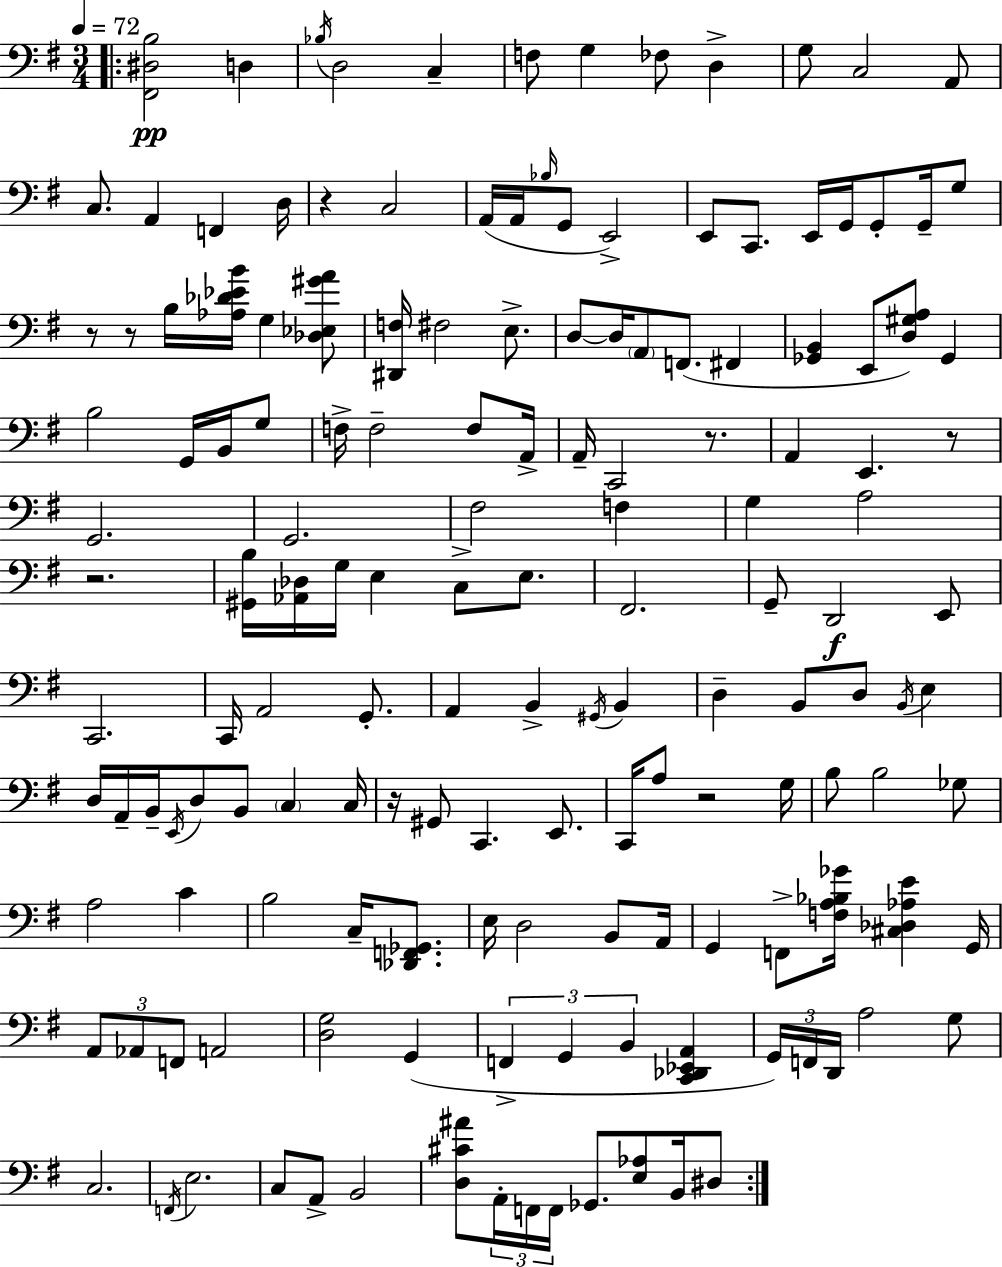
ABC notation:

X:1
T:
M:3/4
L:1/8
Q:1/4=72
K:G clef=bass
|: !pp![F,,^D,B,]4 =D,2 | {/_B,/2} D,4 !tenuto!C,2 | =F, G,2 _F, !accent!D,2 | G, C,4 A,, |
C,3/2 A,,2 =F,,2 D,/2 | z2 C,4 | (A,,/2 A,,/2 {_B,/2} G,, !accent!E,,4) | E,, C,,3/2 E,,/2 G,,/2 .G,, !tenuto!G,,/2 G, |
z z B,/2 [_A,_D_EB]/2 G,2 [_D,_E,^G=A] | [^D,,=F,]/2 ^F,4 !accent!E,3/2 | D,- D,/2 A,, (=F,,3/2 ^F,,2 | [_G,,B,,]2 E,, [D,^G,A,]) _G,,2 |
B,4 G,,/2 B,,/2 G, | !accent!=F,/2 !tenuto!=F,4 =F, !accent!A,,/2 | !tenuto!A,,/2 C,,4 z3/2 | A,,2 E,,3 z |
G,,6 | G,,6 | F,4 =F,2 | G,2 A,4 |
z6 | [^G,,B,]/2 [_A,,_D,]/2 =G,/2 E,2 !accent!C, E,3/2 | F,,6 | !tenuto!G,, !f!D,,4 E,, |
C,,6 | C,,/2 A,,4 .G,,3/2 | A,,2 !accent!B,,2 {/^G,,/2} B,,2 | !tenuto!D,2 B,, D, {/B,,/2} E,2 |
D,/2 !tenuto!A,,/2 !tenuto!B,,/2 {/E,,/2} D, B,, C,2 C,/2 | z/2 ^G,, C,,3 E,,3/2 | C,,/2 A, z4 G,/2 | B, B,4 _G, |
A,4 C2 | B,4 !tenuto!C,/2 [_D,,=F,,_G,,]3/2 | E,/2 D,4 B,, A,,/2 | G,,2 !accent!=F,, [=F,A,_B,_G]/2 [^C,_D,_A,E]2 =G,,/2 |
(3A,, _A,, =F,, =A,,4 | [D,G,]4 (G,,2 | (3!accent!=F,,2 G,,2 B,,2 [C,,_D,,_E,,A,,]2 | (3G,,/2) =F,,/2 D,,/2 A,4 G, |
C,6 | {/=F,,/2} E,6 | C, !accent!A,, B,,4 | [D,^C^A] (3.=A,,/2 =F,,/2 =F,,/2 _G,,3/2 [E,_A,] B,,/2 ^D, :|